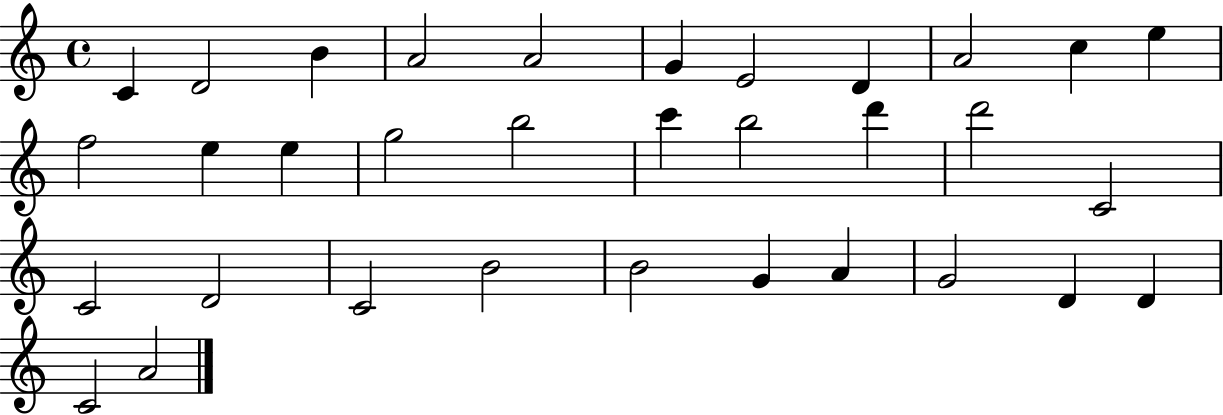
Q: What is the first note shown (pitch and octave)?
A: C4